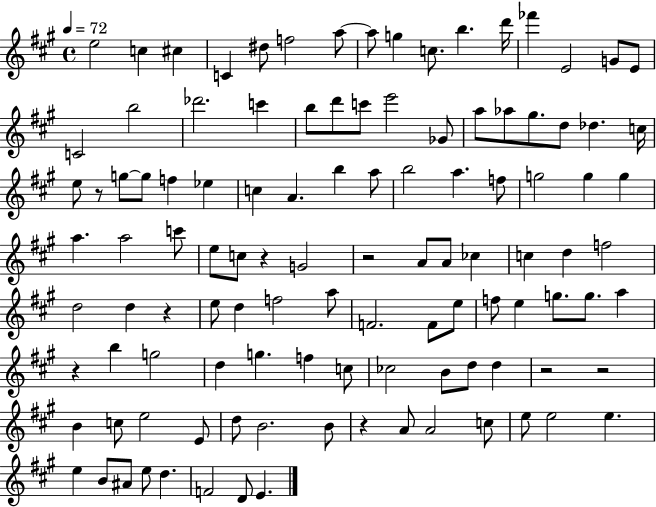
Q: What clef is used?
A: treble